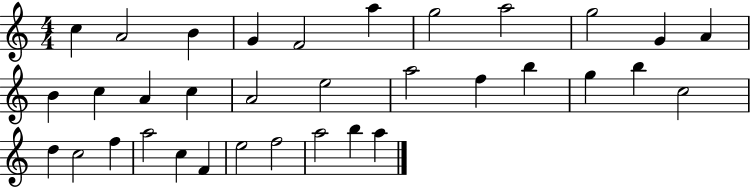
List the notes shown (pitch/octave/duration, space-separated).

C5/q A4/h B4/q G4/q F4/h A5/q G5/h A5/h G5/h G4/q A4/q B4/q C5/q A4/q C5/q A4/h E5/h A5/h F5/q B5/q G5/q B5/q C5/h D5/q C5/h F5/q A5/h C5/q F4/q E5/h F5/h A5/h B5/q A5/q